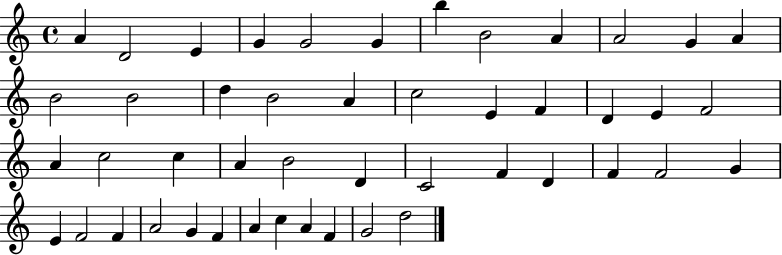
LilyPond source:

{
  \clef treble
  \time 4/4
  \defaultTimeSignature
  \key c \major
  a'4 d'2 e'4 | g'4 g'2 g'4 | b''4 b'2 a'4 | a'2 g'4 a'4 | \break b'2 b'2 | d''4 b'2 a'4 | c''2 e'4 f'4 | d'4 e'4 f'2 | \break a'4 c''2 c''4 | a'4 b'2 d'4 | c'2 f'4 d'4 | f'4 f'2 g'4 | \break e'4 f'2 f'4 | a'2 g'4 f'4 | a'4 c''4 a'4 f'4 | g'2 d''2 | \break \bar "|."
}